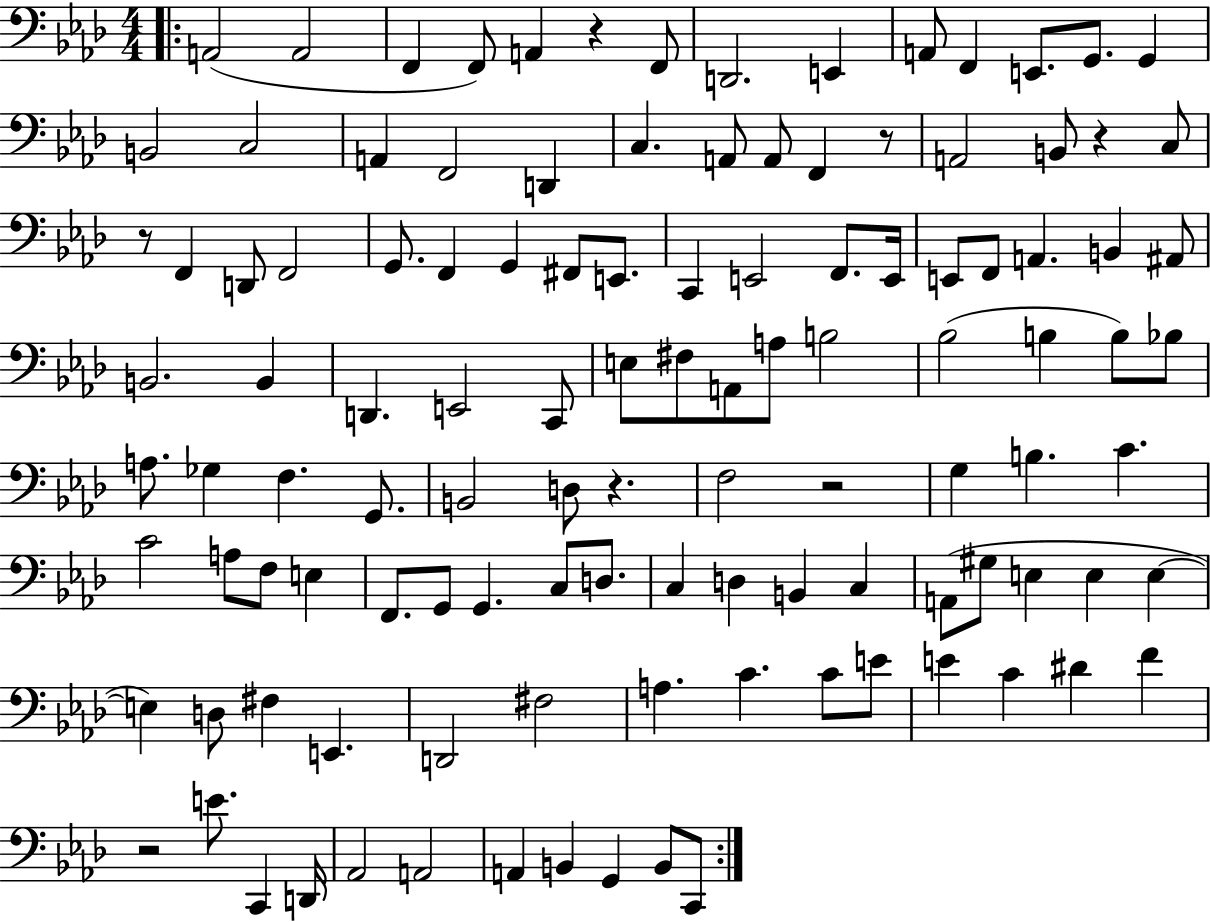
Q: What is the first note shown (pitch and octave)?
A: A2